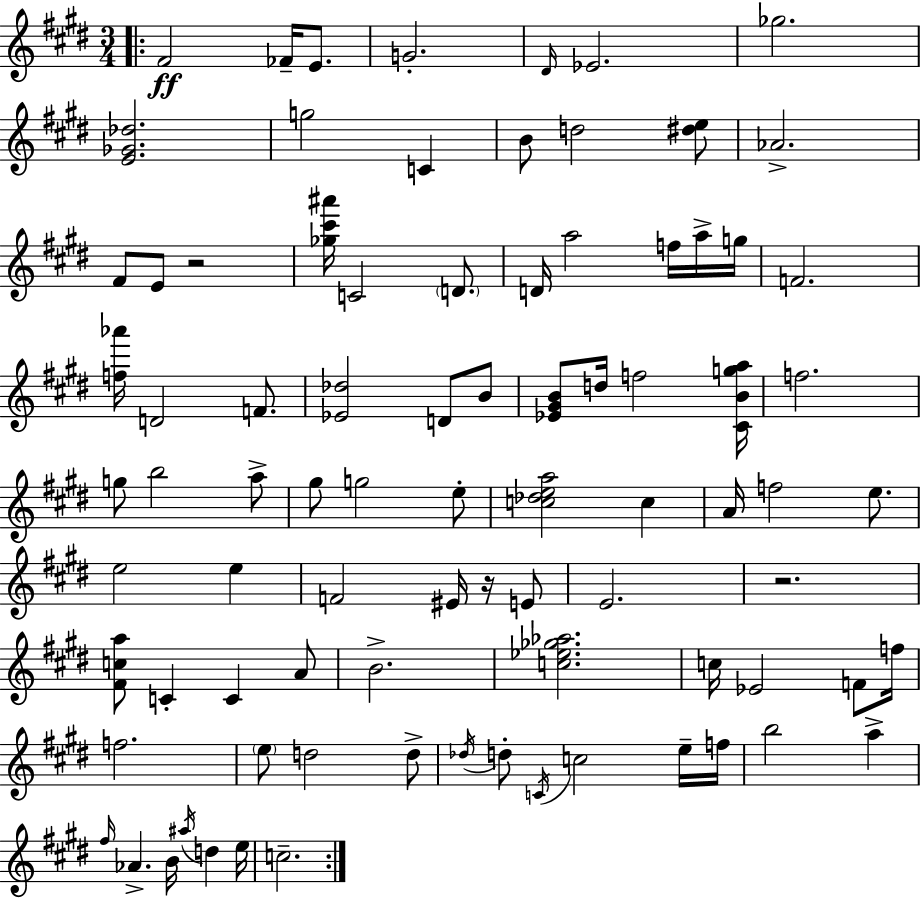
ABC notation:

X:1
T:
M:3/4
L:1/8
K:E
|: !ff!F4 !tenuto!_F/2 E3/2 | .=G6 | {D/2} _E6 | _g6 |
[E_G_d]6 | =g4 =C2 | B =d4 [^de] | !accent!_A6 |
F E z4 | [_gc'^a']/2 =C4 =D3/2 | =D/2 a4 =f/2 !accent!a/2 =g/2 | =F6 |
[=f_a']/2 =D4 =F3/2 | [_E_d]4 =D B | [_EGB] =d/2 =f4 [CB=ga]/2 | =f6 |
=g b4 !accent!a | g =g4 .e | [=c_dea]4 =c2 | A/2 =f4 e3/2 |
e4 e2 | =F4 ^E/2 z/2 =E | E6 | z6 |
[F=ca] .=C2 =C2 A | !accent!B6 | [=c_e_g_a]6 | =c/2 _E4 =F =f/2 |
=f6 | e =d4 !accent!=d | {/_d/2} .=d {/=C/2} =c4 !tenuto!e/2 =f/2 | b4 !accent!a2 |
{f/2} !accent!_A3 B/2 {/^a/2} =d2 e/2 | !tenuto!=c6 :|